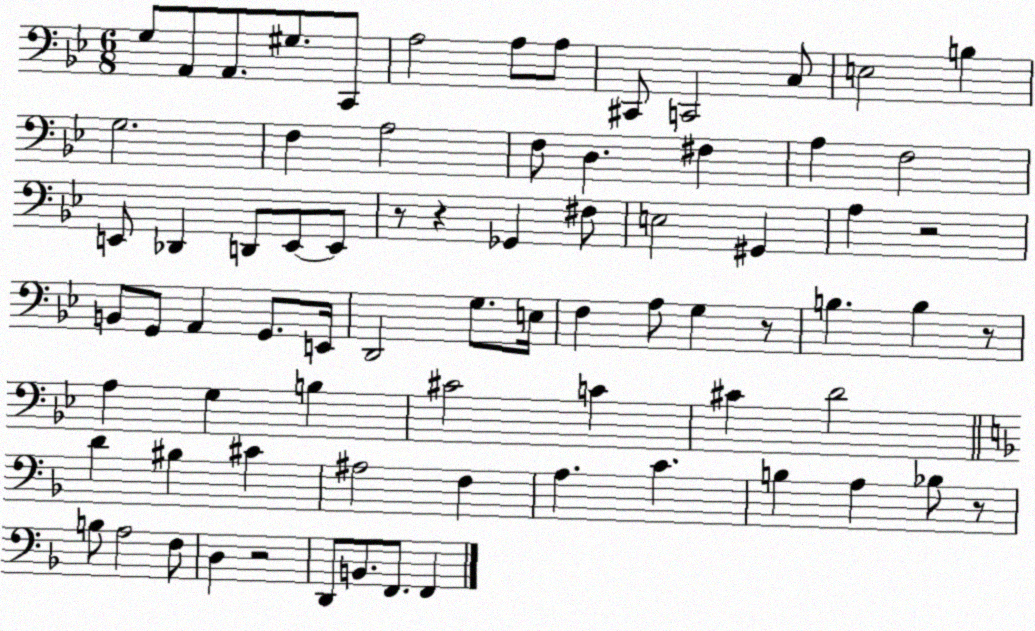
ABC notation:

X:1
T:
M:6/8
L:1/8
K:Bb clef=bass
G, A,, A,,3/2 ^G,3/2 C,, | A,4 A, A, | ^C,, =C,,4 =C, | =E,4 =B,2 |
G,6 | F,2 A,4 | F, D,3 ^F,2 | A,2 F,4 |
=E,, _D,,2 =D,, =E,,- =E,, | z z2 _G,,2 ^F, | =E,4 ^G,,2 | A,2 z4 |
=B,, G,, A,,2 G,,3/2 =E,,/2 | D,,4 G,3/2 =E,/2 | F,2 A, G,2 z | =B,3 =B,2 z |
A,2 G,2 =B,2 | ^C4 =C2 | ^C2 D4 ||
K:F clef=bass
D2 ^B,2 ^C2 | ^A,4 F,2 | A,3 C3 | =B,2 A,2 _B, z |
=B, A,4 F, | D,2 z4 | D,, =B,,3/2 F,,3/2 F,,2 |]